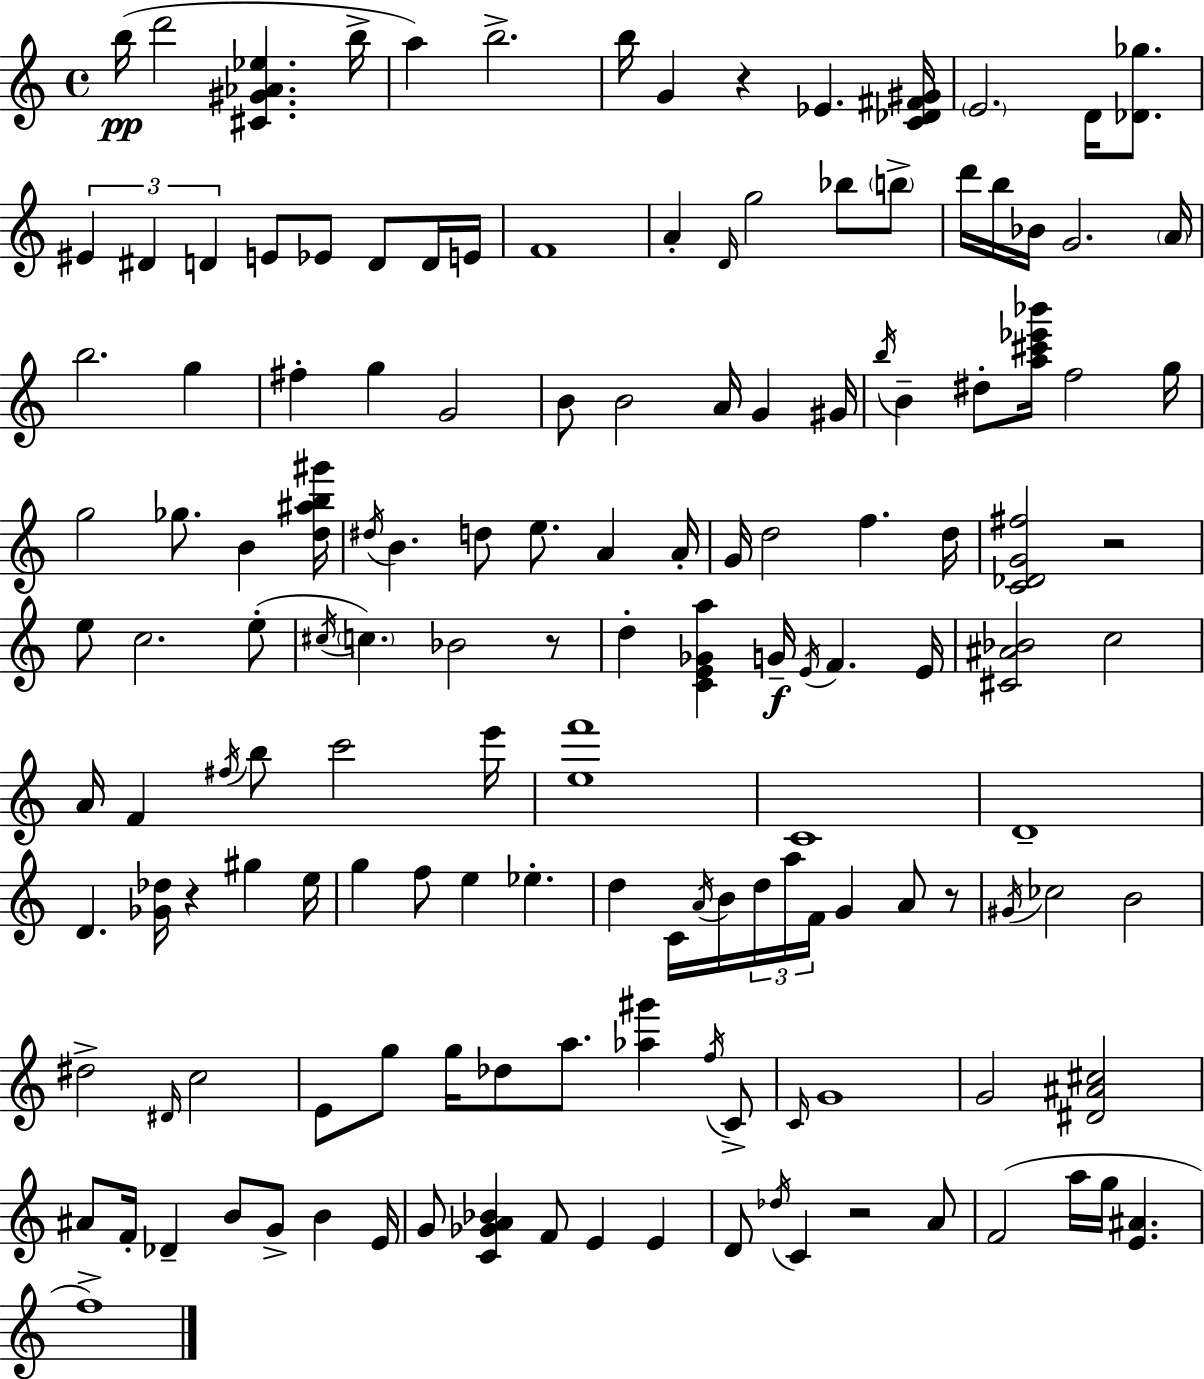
X:1
T:
M:C
L:1/8
K:C
(!pp!b/2 d'4 [^C^G_A_e]3 !accent!b/2 | a2) !accent!b6 | b/2 G2 z2 _E3 [C_D^F^G]/2 | E6 D/2 [_D_g]3/2 |
(3^E2 ^D2 =D2 =E _E =D =D/2 =E/2 | F8 | .A2 {D/2} g4 _b !accent!=b | d'/2 b/2 _B/2 G6 A/2 |
b6 g2 | .^f2 g2 G4 | B B4 A/2 G2 ^G/2 | {/b/2} !tenuto!B2 .^d [a^c'_e'_b']/2 f4 g/2 |
g4 _g3/2 B2 [d^ab^g']/2 | {/^d/2} B3 =d e3/2 A2 .A/2 | G/2 d4 f3 d/2 | [C_DG^f]4 z4 |
e c6 (.e | {/^c/2} =c3) _B4 z | .d2 [CE_Ga]2 !f!!tenuto!=G/2 {/E/2} F3 E/2 | [^C^A_B]4 =c4 |
A/2 F2 {/^f/2} b c'4 e'/2 | [ef']8 | C8 | !tenuto!D8 |
D3 [_G_d]/2 z2 ^g2 e/2 | g2 f e2 ._e3 | d2 C/2 {/A/2} B/2 (3d/2 a/2 F/2 G2 A z | {/^G/2} _c4 B4 |
!accent!^d4 {^D/2} c4 | E g g/2 _d a3/2 [_a^g']2 {/f/2} !accent!C | {C/2} G8 | G4 [^D^A^c]4 |
^A .F/2 !tenuto!_D2 B !accent!G B2 E/2 | G [C_GA_B]2 F E2 E2 | D {/_d/2} C2 z4 A | (F4 a/2 g/2 [E^A]3 |
!accent!f8) |]